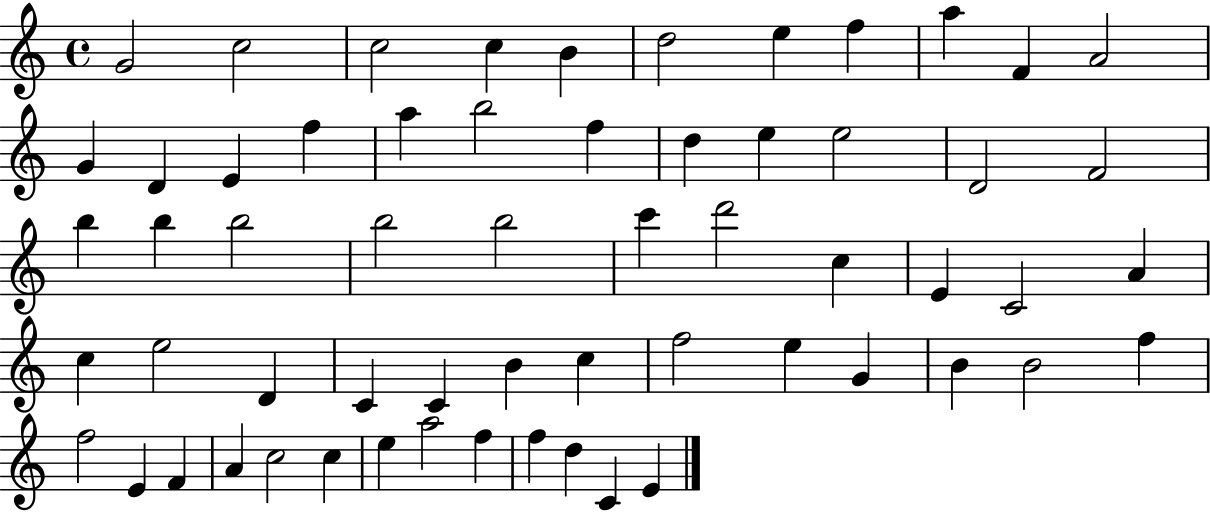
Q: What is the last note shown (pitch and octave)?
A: E4